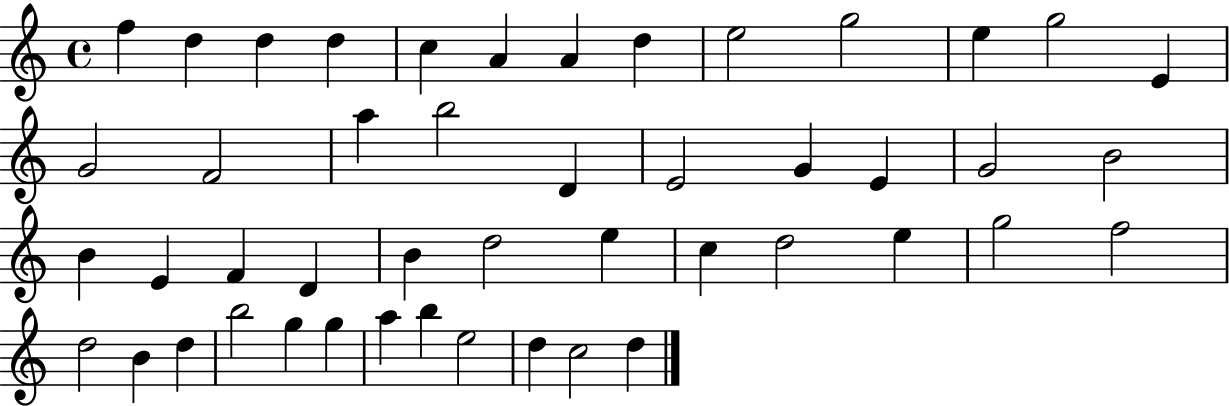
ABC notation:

X:1
T:
M:C
L:1/8
K:C
f2 d2 d2 d2 | c2 A2 A2 d2 | e4 g4 | e2 g4 E2 |
G4 F4 | a2 b4 D2 | E4 G2 E2 | G4 B4 |
B2 E2 F2 D2 | B2 d4 e2 | c2 d4 e2 | g4 f4 |
d4 B2 d2 | b4 g2 g2 | a2 b2 e4 | d2 c4 d2 |]